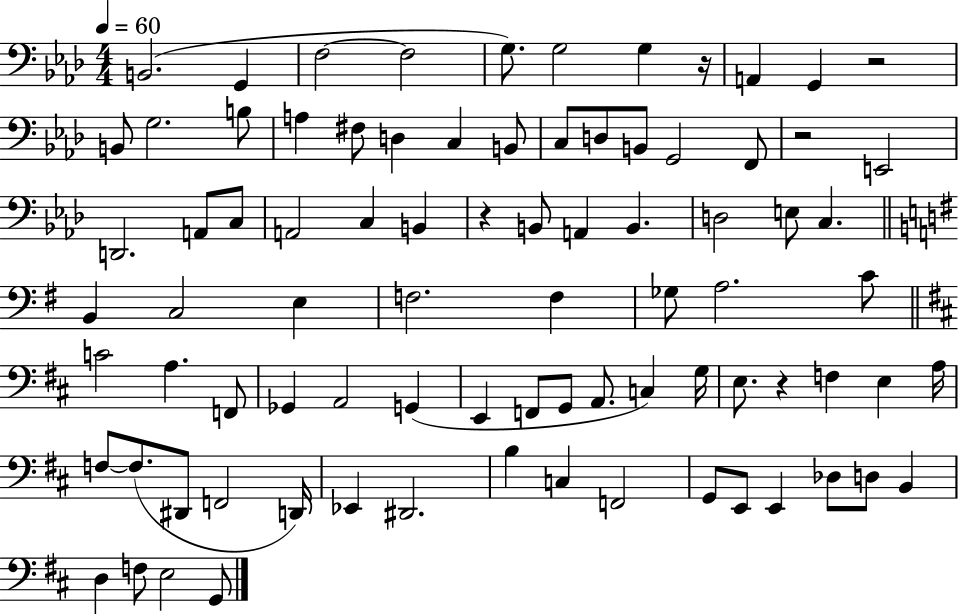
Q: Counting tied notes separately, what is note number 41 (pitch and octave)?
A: Gb3